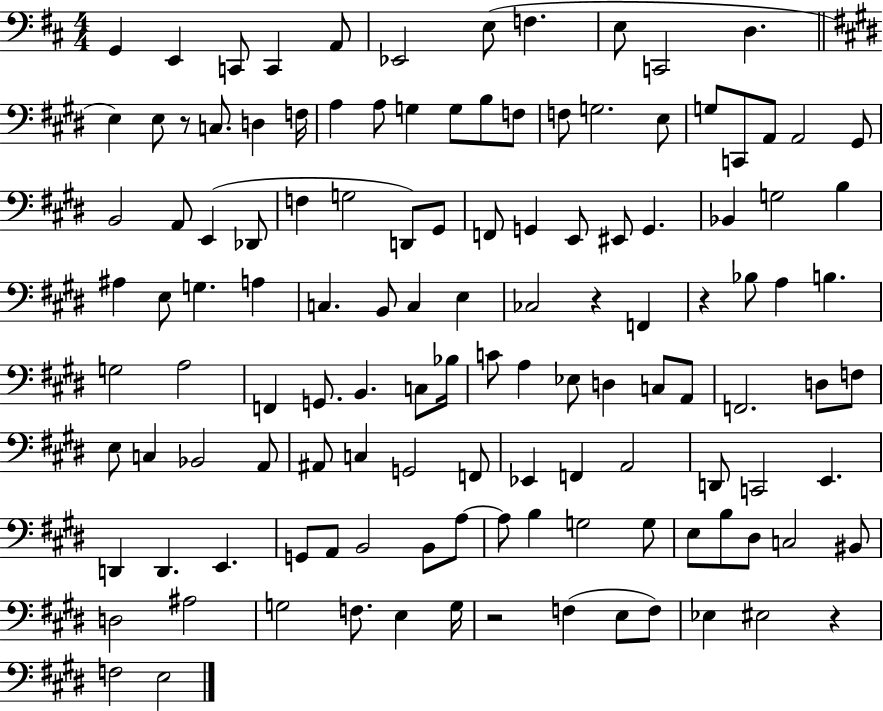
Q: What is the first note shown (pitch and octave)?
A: G2